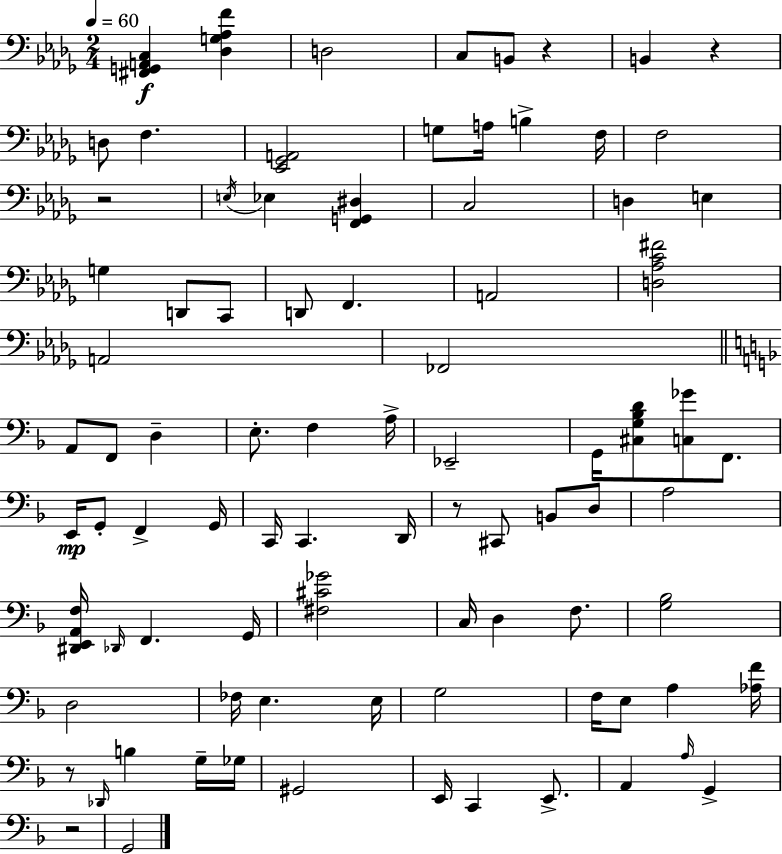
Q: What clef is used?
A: bass